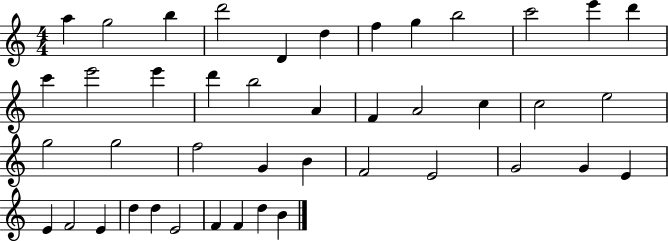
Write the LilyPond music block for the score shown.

{
  \clef treble
  \numericTimeSignature
  \time 4/4
  \key c \major
  a''4 g''2 b''4 | d'''2 d'4 d''4 | f''4 g''4 b''2 | c'''2 e'''4 d'''4 | \break c'''4 e'''2 e'''4 | d'''4 b''2 a'4 | f'4 a'2 c''4 | c''2 e''2 | \break g''2 g''2 | f''2 g'4 b'4 | f'2 e'2 | g'2 g'4 e'4 | \break e'4 f'2 e'4 | d''4 d''4 e'2 | f'4 f'4 d''4 b'4 | \bar "|."
}